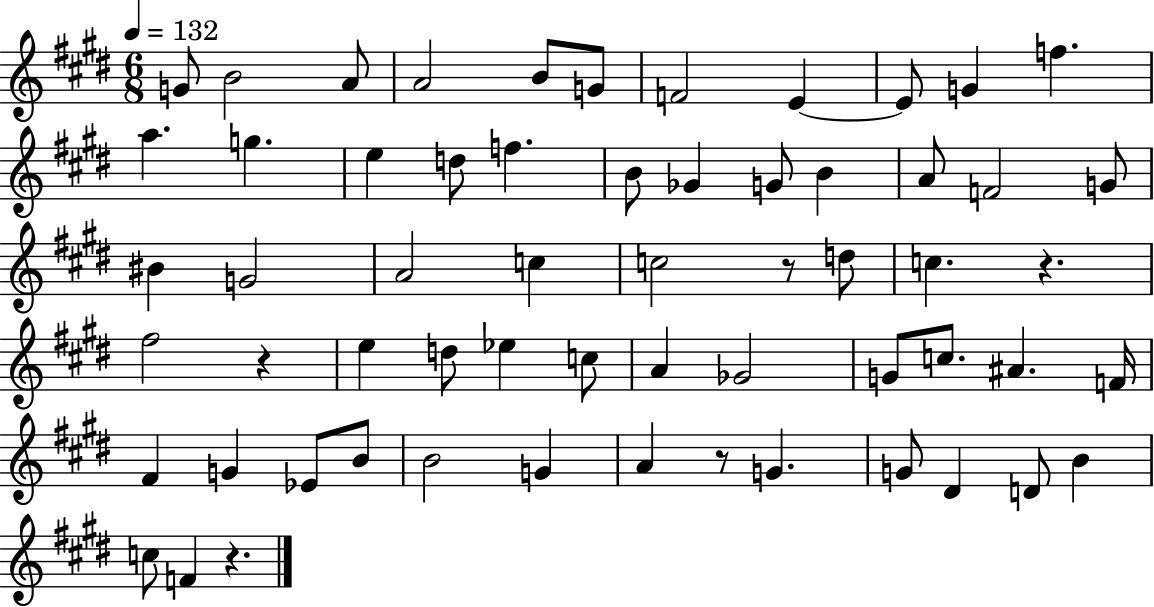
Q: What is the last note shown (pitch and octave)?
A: F4